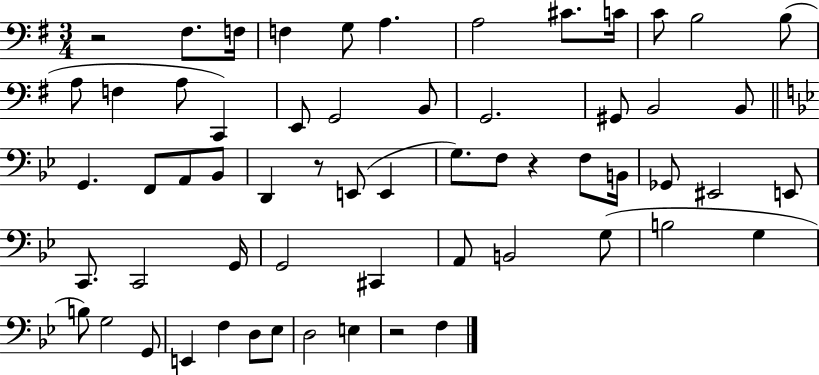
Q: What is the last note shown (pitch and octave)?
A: F3